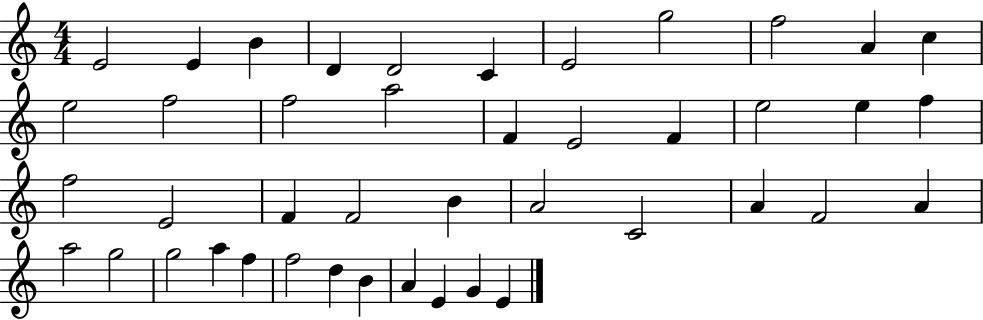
E4/h E4/q B4/q D4/q D4/h C4/q E4/h G5/h F5/h A4/q C5/q E5/h F5/h F5/h A5/h F4/q E4/h F4/q E5/h E5/q F5/q F5/h E4/h F4/q F4/h B4/q A4/h C4/h A4/q F4/h A4/q A5/h G5/h G5/h A5/q F5/q F5/h D5/q B4/q A4/q E4/q G4/q E4/q